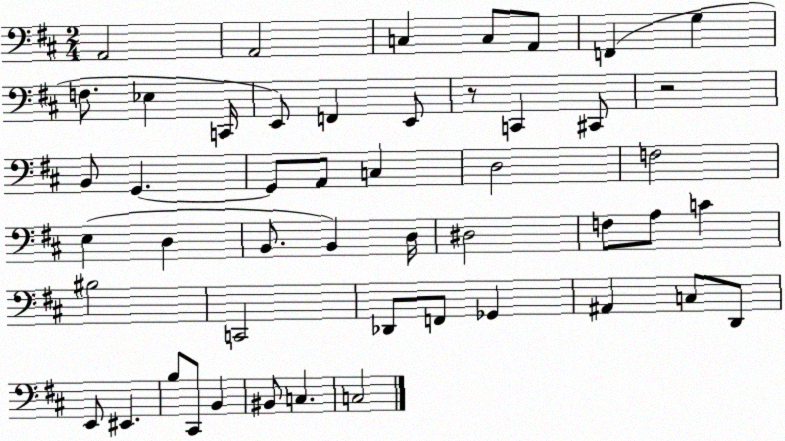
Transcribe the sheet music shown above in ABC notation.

X:1
T:
M:2/4
L:1/8
K:D clef=bass
A,,4 | A,,4 | =C,2 =C, A,, | (=F,,2 G,2 |
=F,3/2 _E,2 =C,,/2 | E,,) =F,,2 E,, | z =C,,2 ^C,, | z4 |
B,, G,,3- | G,, A,, =C,2 | D,4 | =F,4 |
(E,2 D,2 | B,,3/2 B,,2) D,/2 | ^D,4 | =F, A, =C2 |
^B,4 | =C,,4 | _D,, =F,, _G,,2 | ^A,,2 =C, D,, |
E,, ^E,,3 | B, C,, B,,2 | ^B,, =C,3 | =C,4 |]